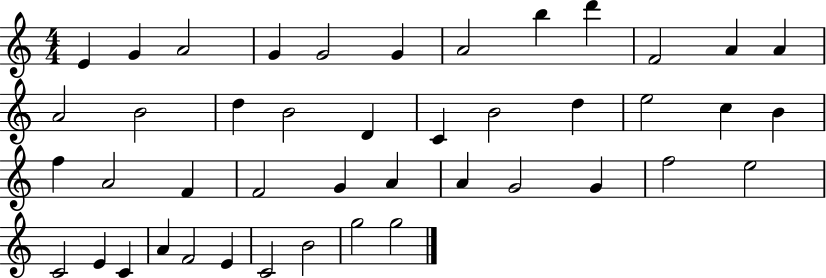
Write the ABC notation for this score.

X:1
T:
M:4/4
L:1/8
K:C
E2 G2 A4 | G2 G4 G2 | A4 b2 d'2 | F4 A2 A2 |
A4 B4 | d2 B4 D2 | C2 B4 d2 | e4 c2 B2 |
f2 A4 F2 | F4 G2 A2 | A2 G4 G2 | f4 e4 |
C4 E2 C2 | A2 F4 E2 | C4 B4 | g4 g4 |]